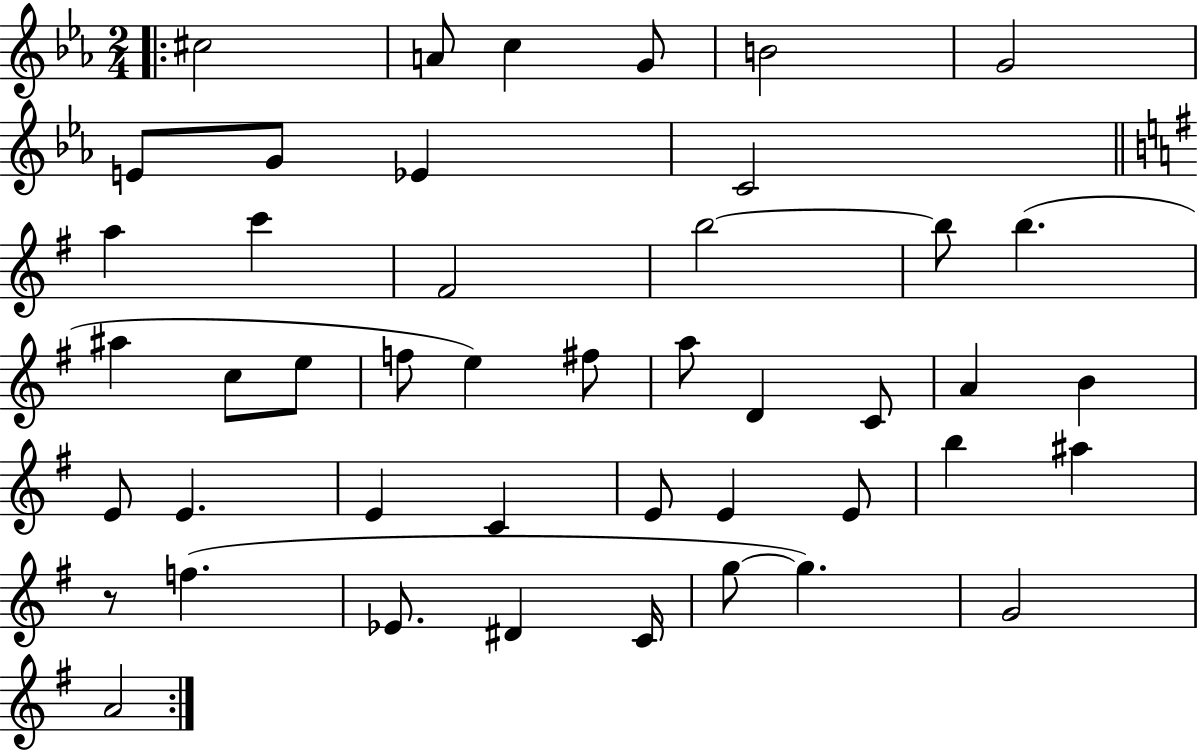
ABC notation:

X:1
T:
M:2/4
L:1/8
K:Eb
|: ^c4 | =A c2 G | =B4 | G4 |
=E G _E2 | C4 ||
K:Em
a2 c'2 | F4 | b4- | b (b3 |
^a2 c e | =f e2) ^f | a D2 C | A2 B2 |
E E3 | E2 C2 | E E2 E | b2 ^a2 |
z (=f3 | _E3/2 ^D2 C/2 | g- g3) | G4 |
A4 :|